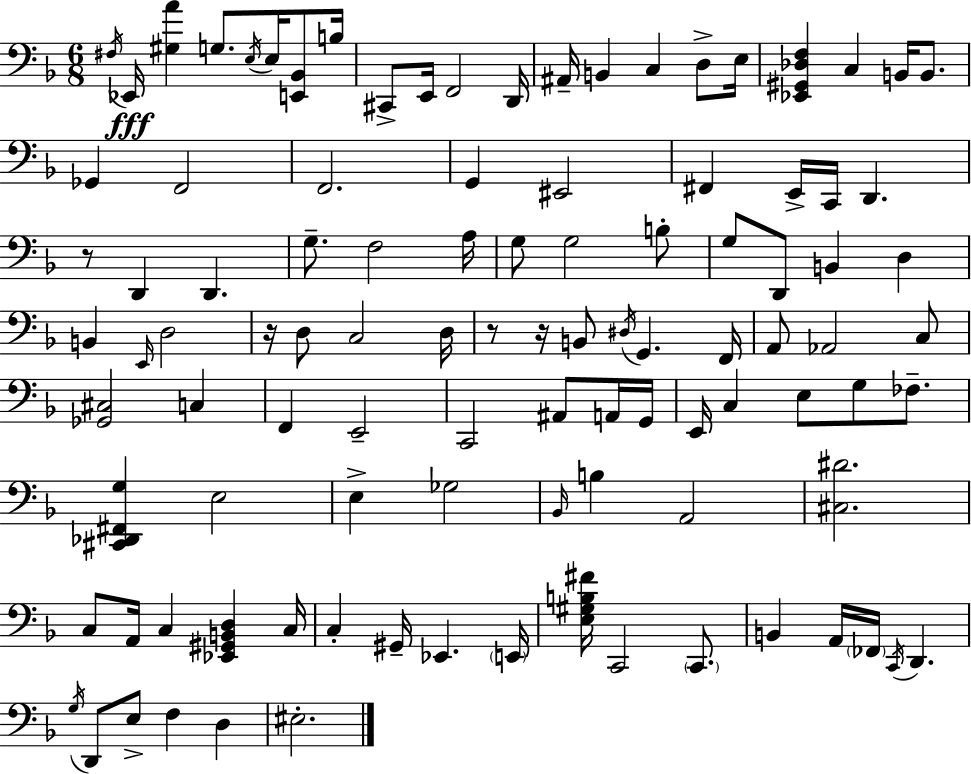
{F#3/s} Eb2/s [G#3,A4]/q G3/e. {E3/s} E3/s [E2,Bb2]/e B3/s C#2/e E2/s F2/h D2/s A#2/s B2/q C3/q D3/e E3/s [Eb2,G#2,Db3,F3]/q C3/q B2/s B2/e. Gb2/q F2/h F2/h. G2/q E#2/h F#2/q E2/s C2/s D2/q. R/e D2/q D2/q. G3/e. F3/h A3/s G3/e G3/h B3/e G3/e D2/e B2/q D3/q B2/q {E2/s} D3/h R/s D3/e C3/h D3/s R/e R/s B2/e {D#3/s} G2/q. F2/s A2/e Ab2/h C3/e [Gb2,C#3]/h C3/q F2/q E2/h C2/h A#2/e A2/s G2/s E2/s C3/q E3/e G3/e Fb3/e. [C#2,Db2,F#2,G3]/q E3/h E3/q Gb3/h {Bb2/s} B3/q A2/h [C#3,D#4]/h. C3/e A2/s C3/q [Eb2,G#2,B2,D3]/q C3/s C3/q G#2/s Eb2/q. E2/s [E3,G#3,B3,F#4]/s C2/h C2/e. B2/q A2/s Fb2/s {C2/s} D2/q. {G3/s} D2/e E3/e F3/q D3/q E#3/h.